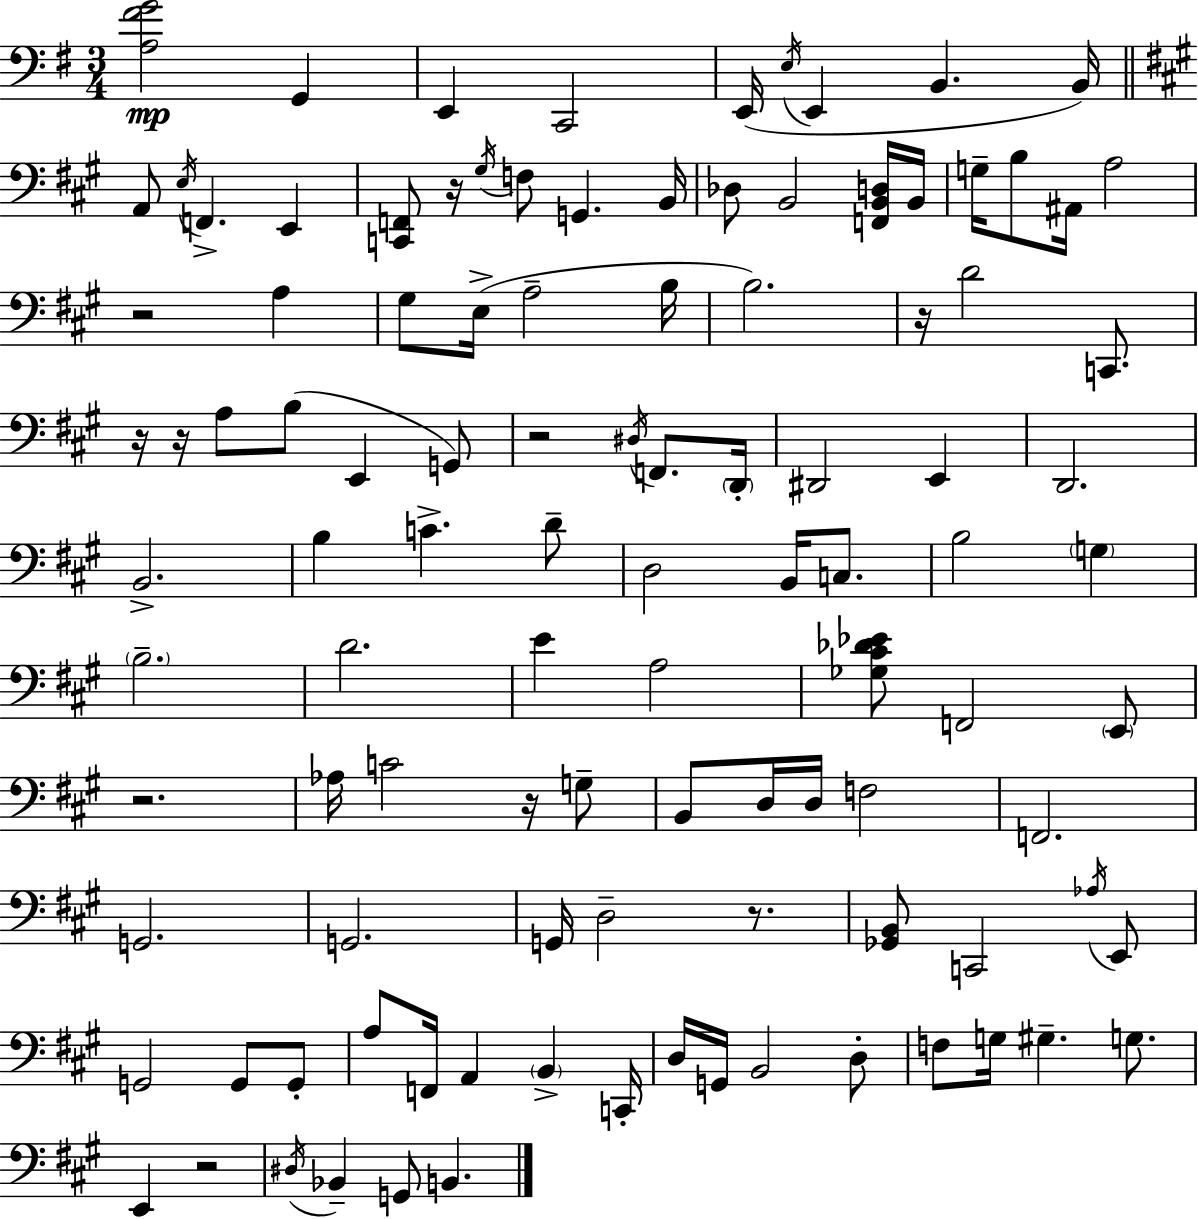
[A3,F#4,G4]/h G2/q E2/q C2/h E2/s {E3/s} E2/q B2/q. B2/s A2/e {E3/s} F2/q. E2/q [C2,F2]/e R/s {G#3/s} F3/e G2/q. B2/s Db3/e B2/h [F2,B2,D3]/s B2/s G3/s B3/e A#2/s A3/h R/h A3/q G#3/e E3/s A3/h B3/s B3/h. R/s D4/h C2/e. R/s R/s A3/e B3/e E2/q G2/e R/h {D#3/s} F2/e. D2/s D#2/h E2/q D2/h. B2/h. B3/q C4/q. D4/e D3/h B2/s C3/e. B3/h G3/q B3/h. D4/h. E4/q A3/h [Gb3,C#4,Db4,Eb4]/e F2/h E2/e R/h. Ab3/s C4/h R/s G3/e B2/e D3/s D3/s F3/h F2/h. G2/h. G2/h. G2/s D3/h R/e. [Gb2,B2]/e C2/h {Ab3/s} E2/e G2/h G2/e G2/e A3/e F2/s A2/q B2/q C2/s D3/s G2/s B2/h D3/e F3/e G3/s G#3/q. G3/e. E2/q R/h {D#3/s} Bb2/q G2/e B2/q.